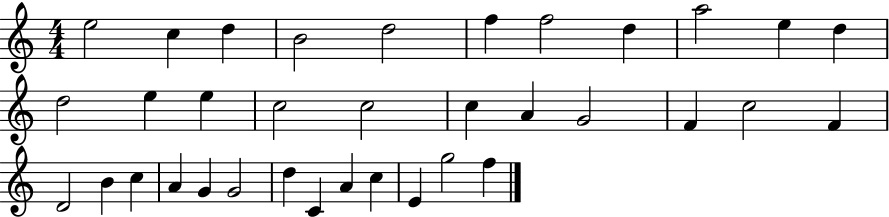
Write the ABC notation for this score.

X:1
T:
M:4/4
L:1/8
K:C
e4 c2 d2 | B4 d4 | f2 f4 d2 | a4 e2 d2 |
d4 e2 e2 | c4 c4 | c2 A2 G4 | F2 c4 F2 |
D4 B2 c2 | A2 G2 G4 | d2 C2 A2 c2 | E2 g4 f2 |]